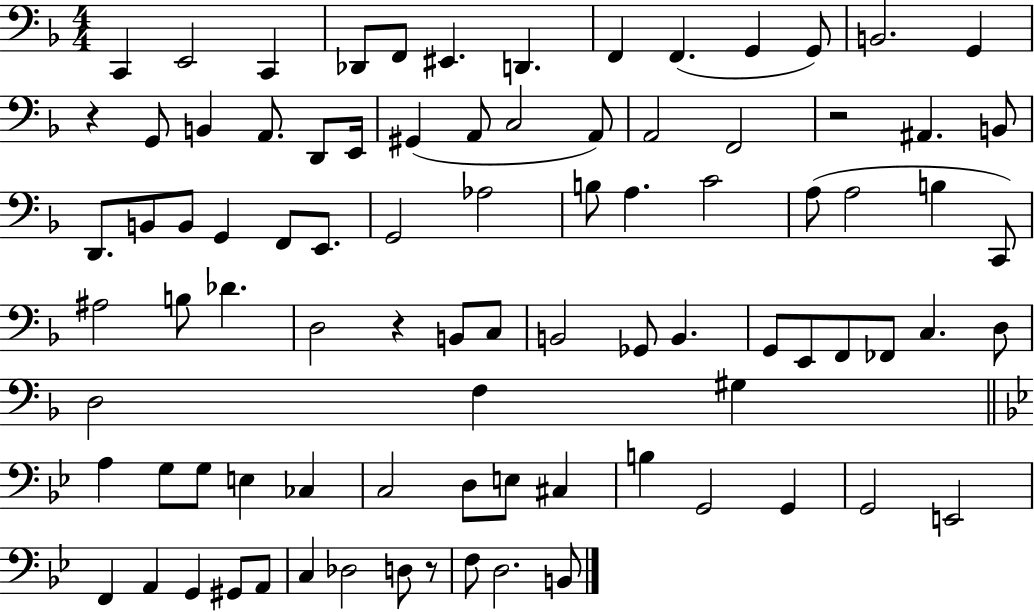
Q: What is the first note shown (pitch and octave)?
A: C2